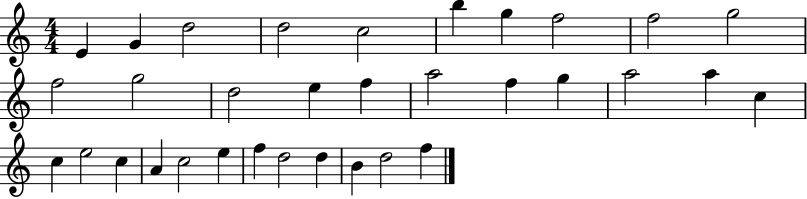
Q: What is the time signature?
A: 4/4